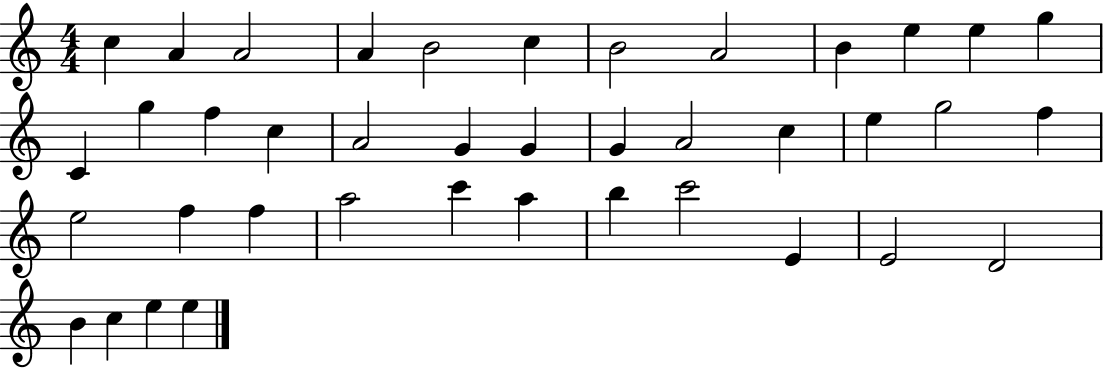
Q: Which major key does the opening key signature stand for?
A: C major